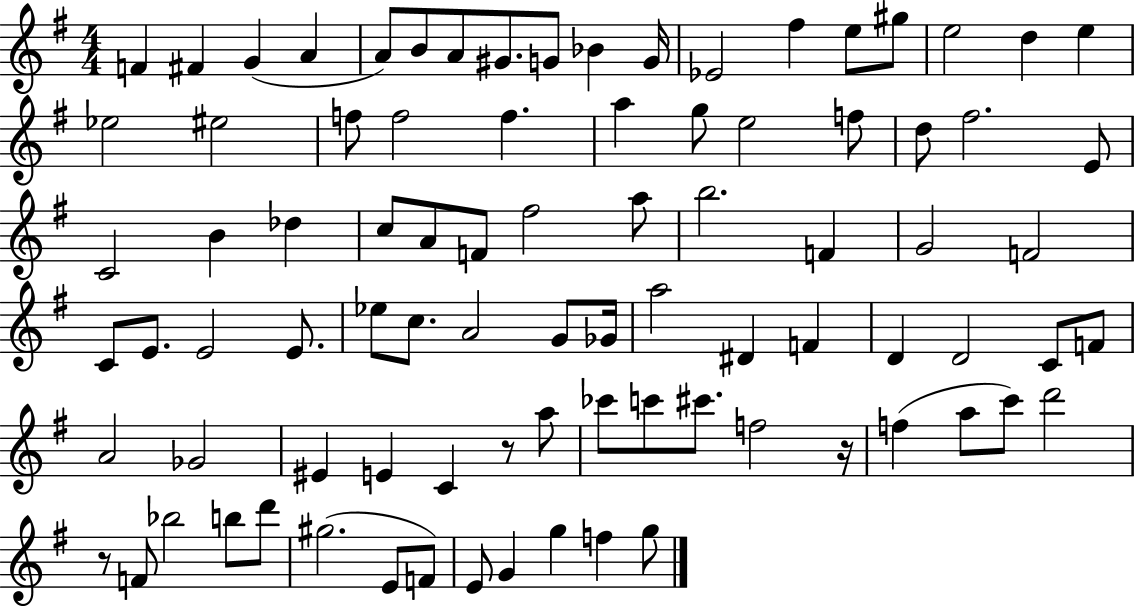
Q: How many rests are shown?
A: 3